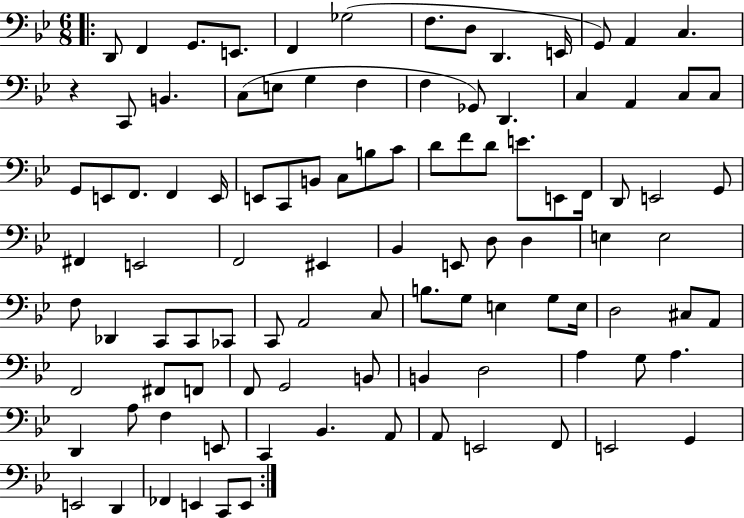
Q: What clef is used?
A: bass